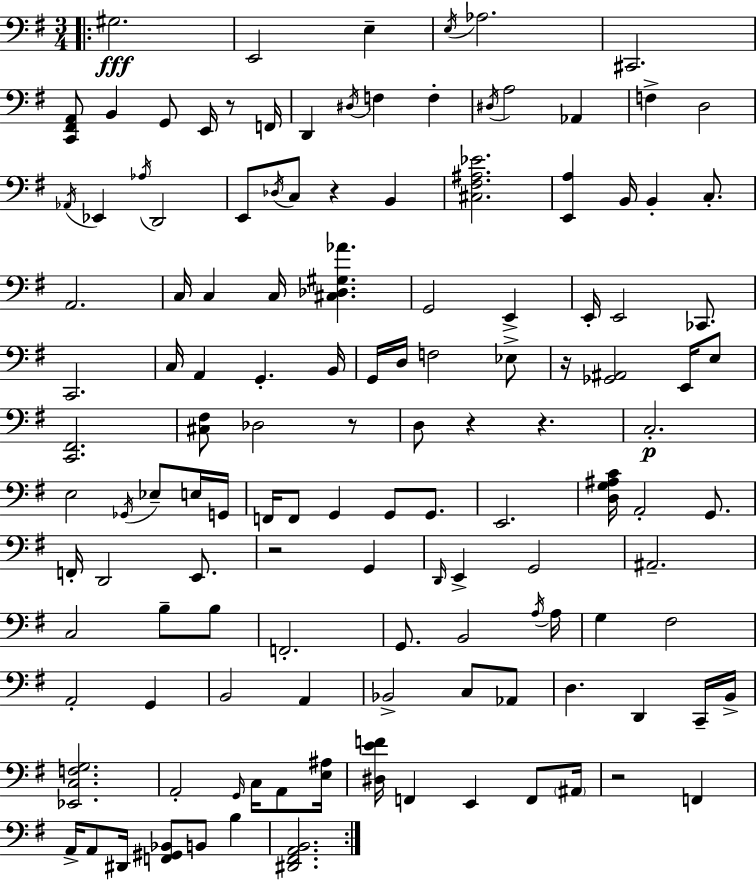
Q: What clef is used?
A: bass